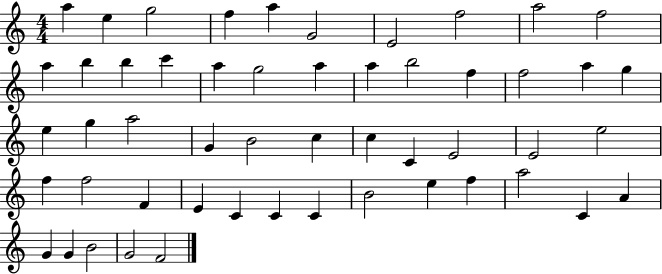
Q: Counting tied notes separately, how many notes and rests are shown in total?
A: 52